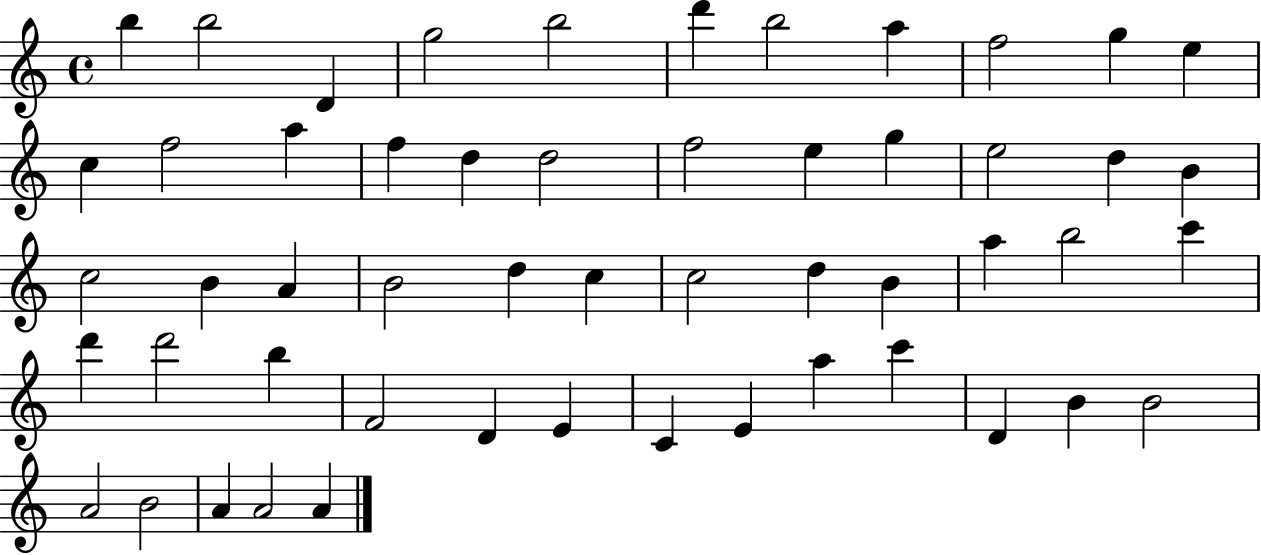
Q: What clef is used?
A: treble